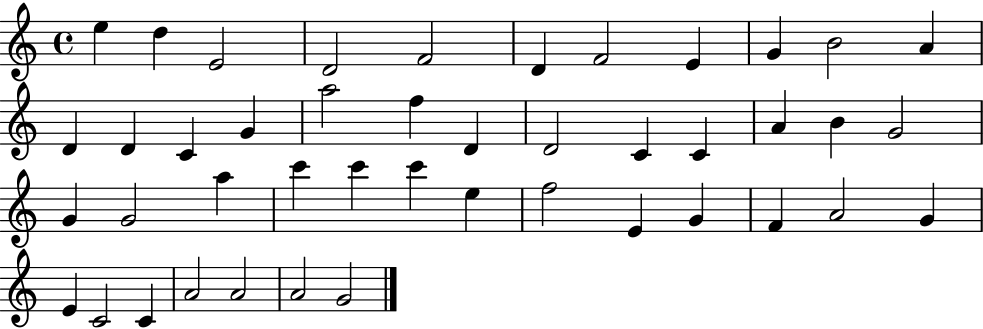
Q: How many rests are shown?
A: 0